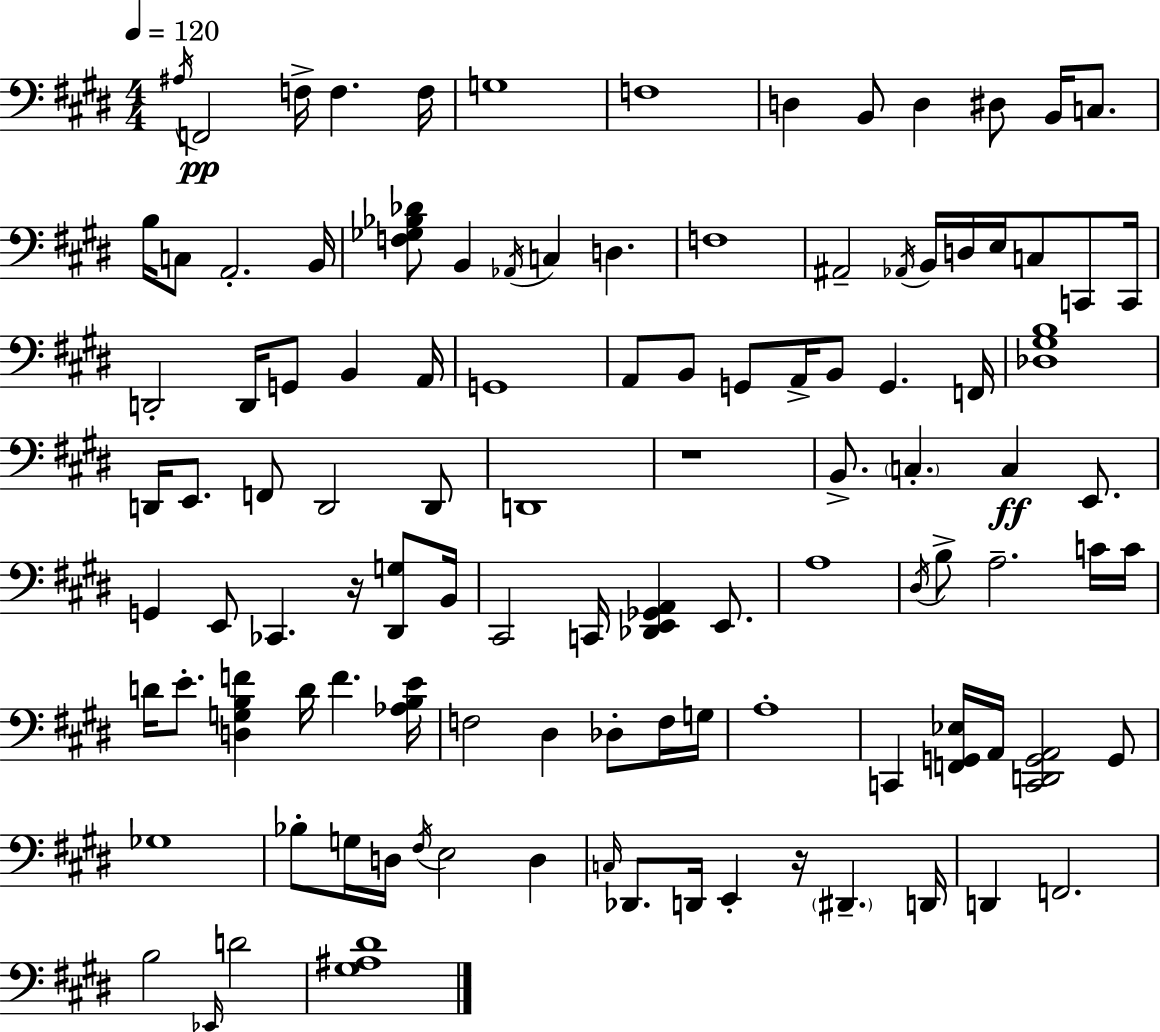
{
  \clef bass
  \numericTimeSignature
  \time 4/4
  \key e \major
  \tempo 4 = 120
  \acciaccatura { ais16 }\pp f,2 f16-> f4. f16 | g1 | f1 | d4 b,8 d4 dis8 b,16 c8. | \break b16 c8 a,2.-. b,16 | <f ges bes des'>8 b,4 \acciaccatura { aes,16 } c4 d4. | f1 | ais,2-- \acciaccatura { aes,16 } b,16 d16 e16 c8 c,8 c,16 | \break d,2-. d,16 g,8 b,4 a,16 | g,1 | a,8 b,8 g,8 a,16-> b,8 g,4. f,16 | <des gis b>1 | \break d,16 e,8. f,8 d,2 d,8 | d,1 | r1 | b,8.-> \parenthesize c4.-. c4\ff e,8. | \break g,4 e,8 ces,4. r16 <dis, g>8 b,16 | cis,2 c,16 <des, e, ges, a,>4 e,8. | a1 | \acciaccatura { dis16 } b8-> a2.-- c'16 c'16 | \break d'16 e'8.-. <d g b f'>4 d'16 f'4. <aes b e'>16 | f2 dis4 des8-. f16 g16 | a1-. | c,4 <f, g, ees>16 a,16 <c, d, g, a,>2 g,8 | \break ges1 | bes8-. g16 d16 \acciaccatura { fis16 } e2 d4 | \grace { c16 } des,8. d,16 e,4-. r16 \parenthesize dis,4.-- d,16 | d,4 f,2. | \break b2 \grace { ees,16 } d'2 | <gis ais dis'>1 | \bar "|."
}